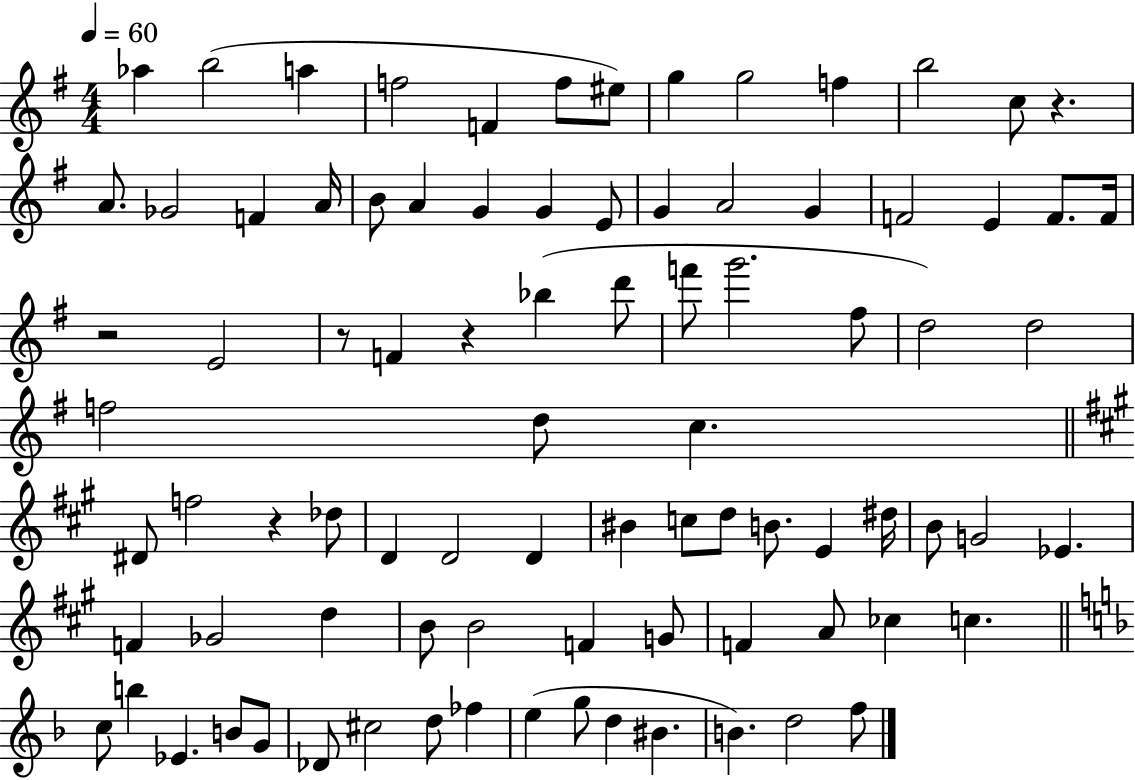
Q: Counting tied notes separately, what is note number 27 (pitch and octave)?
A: F4